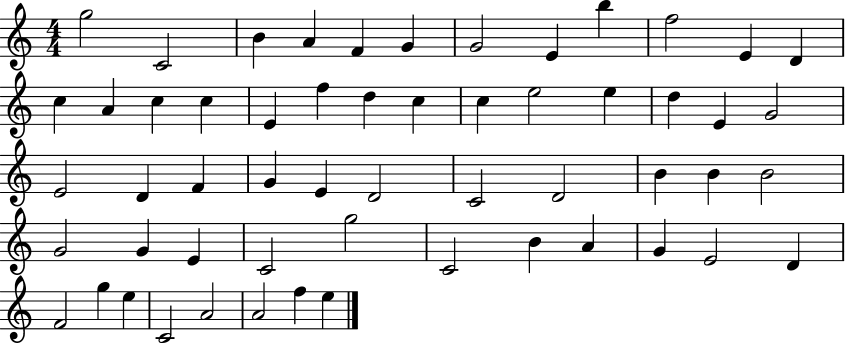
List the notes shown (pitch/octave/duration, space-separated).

G5/h C4/h B4/q A4/q F4/q G4/q G4/h E4/q B5/q F5/h E4/q D4/q C5/q A4/q C5/q C5/q E4/q F5/q D5/q C5/q C5/q E5/h E5/q D5/q E4/q G4/h E4/h D4/q F4/q G4/q E4/q D4/h C4/h D4/h B4/q B4/q B4/h G4/h G4/q E4/q C4/h G5/h C4/h B4/q A4/q G4/q E4/h D4/q F4/h G5/q E5/q C4/h A4/h A4/h F5/q E5/q